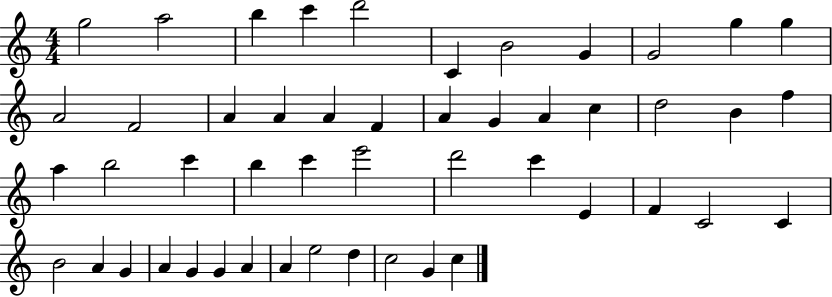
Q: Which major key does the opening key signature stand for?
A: C major